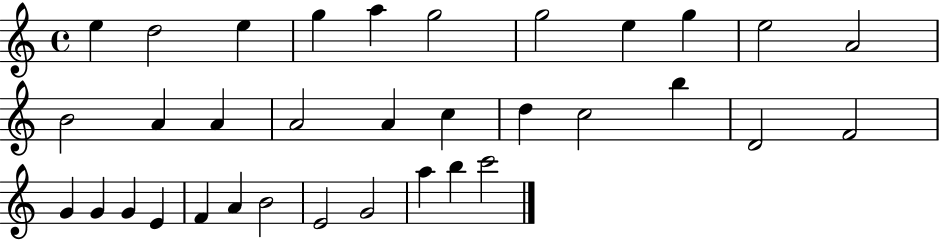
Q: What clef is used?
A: treble